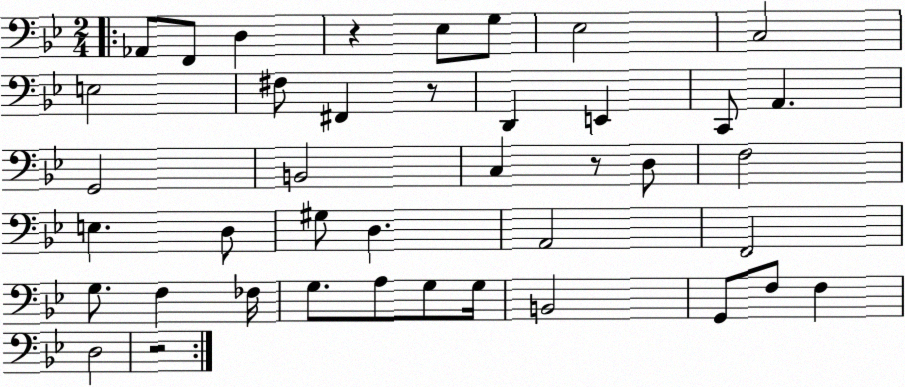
X:1
T:
M:2/4
L:1/8
K:Bb clef=bass
|: _A,, F,, D,2 | z2 E, G, | E,4 | C,4 |
=E,4 | ^F, ^F,,2 z | D,,2 =E,,2 | C,, A,,3 |
G,,4 | =B,,4 | C,2 z D, | F,4 |
=E,3 D, | ^G, D,3 | A,,4 | F,,4 |
G,3/2 F,2 _F,/2 | G,3/2 A, G, G,/2 | =B,,4 | G,, F, F,2 |
D,4 | z4 :|